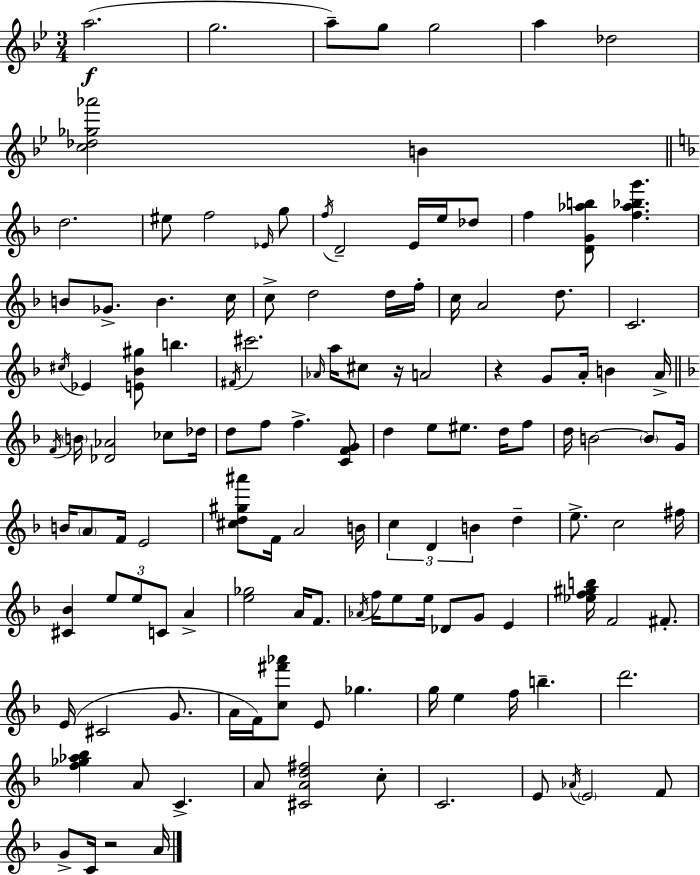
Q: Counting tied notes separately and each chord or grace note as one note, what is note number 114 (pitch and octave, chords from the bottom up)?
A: A4